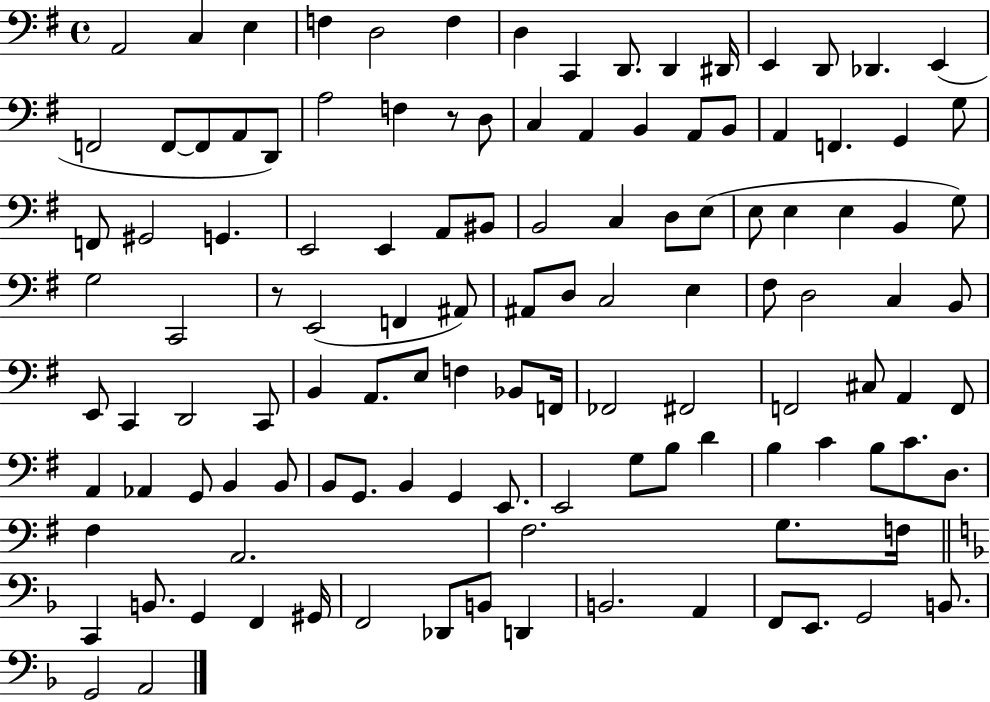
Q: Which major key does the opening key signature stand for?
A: G major